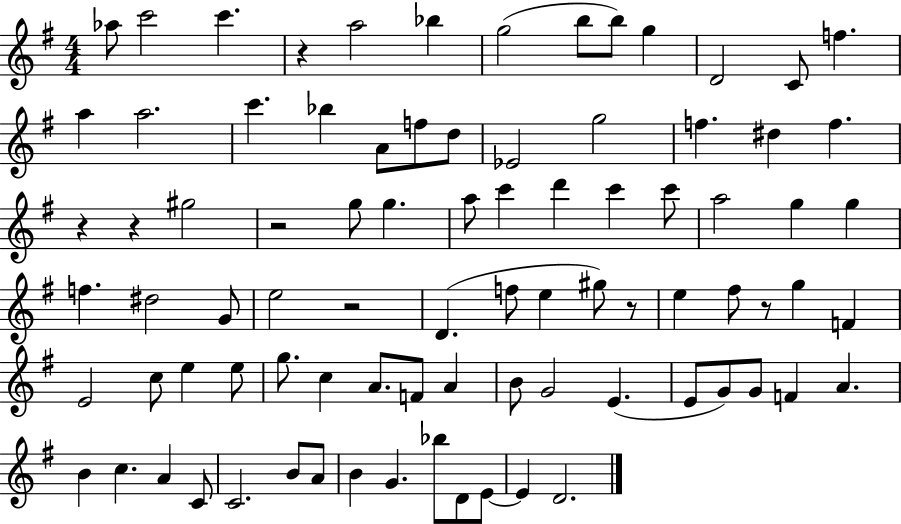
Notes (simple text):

Ab5/e C6/h C6/q. R/q A5/h Bb5/q G5/h B5/e B5/e G5/q D4/h C4/e F5/q. A5/q A5/h. C6/q. Bb5/q A4/e F5/e D5/e Eb4/h G5/h F5/q. D#5/q F5/q. R/q R/q G#5/h R/h G5/e G5/q. A5/e C6/q D6/q C6/q C6/e A5/h G5/q G5/q F5/q. D#5/h G4/e E5/h R/h D4/q. F5/e E5/q G#5/e R/e E5/q F#5/e R/e G5/q F4/q E4/h C5/e E5/q E5/e G5/e. C5/q A4/e. F4/e A4/q B4/e G4/h E4/q. E4/e G4/e G4/e F4/q A4/q. B4/q C5/q. A4/q C4/e C4/h. B4/e A4/e B4/q G4/q. Bb5/e D4/e E4/e E4/q D4/h.